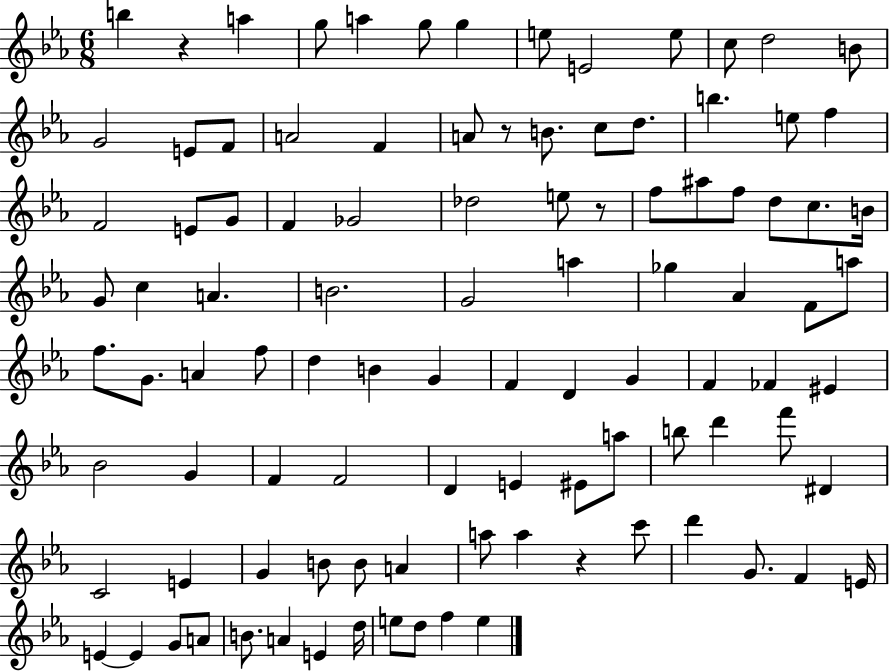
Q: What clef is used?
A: treble